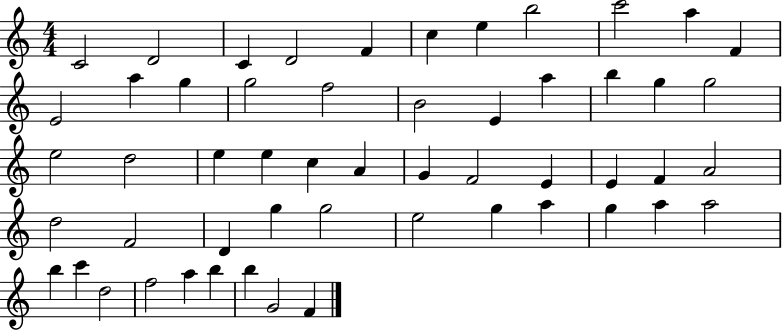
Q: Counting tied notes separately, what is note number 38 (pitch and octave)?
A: G5